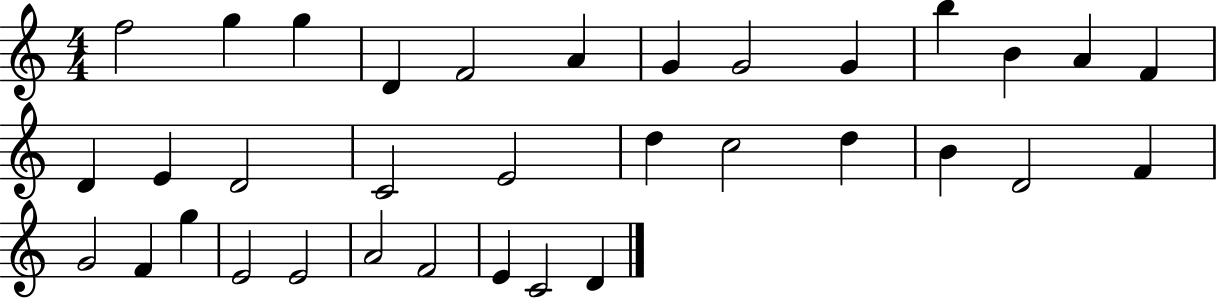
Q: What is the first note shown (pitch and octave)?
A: F5